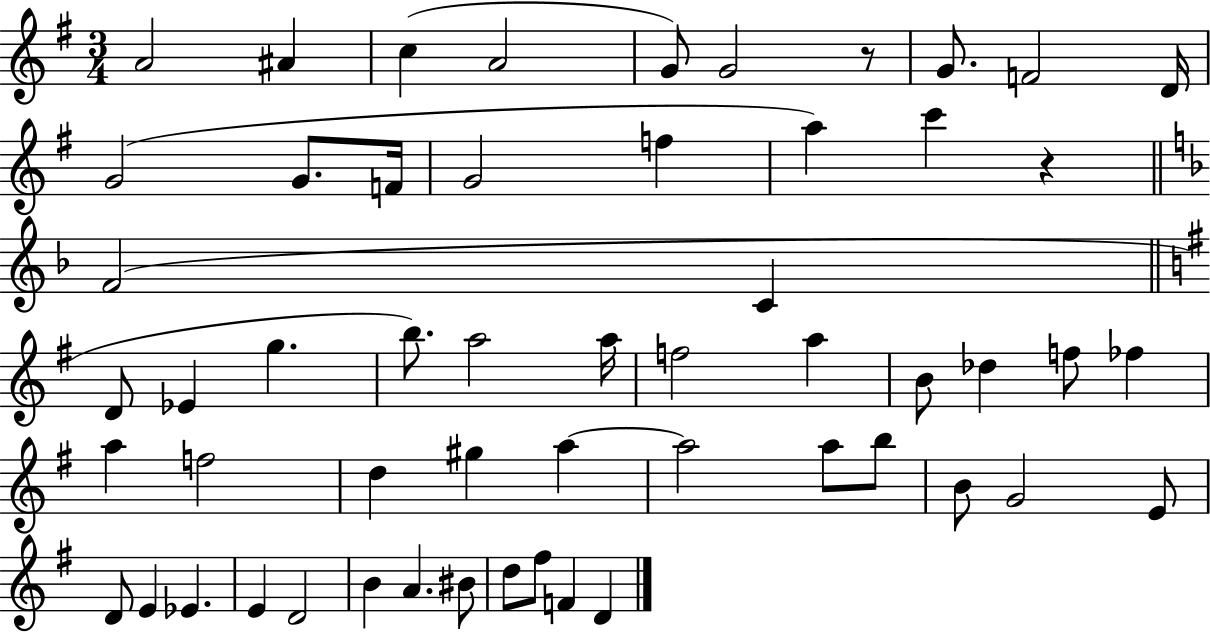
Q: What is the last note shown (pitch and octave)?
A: D4